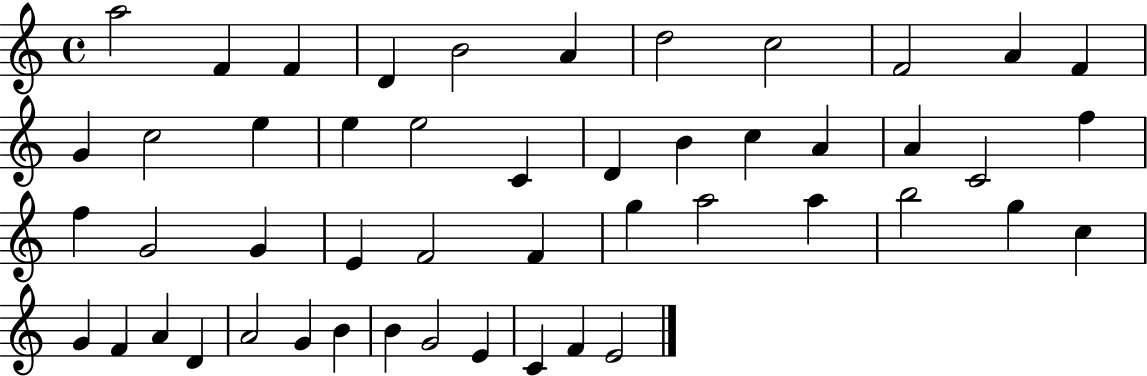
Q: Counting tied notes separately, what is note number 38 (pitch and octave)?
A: F4